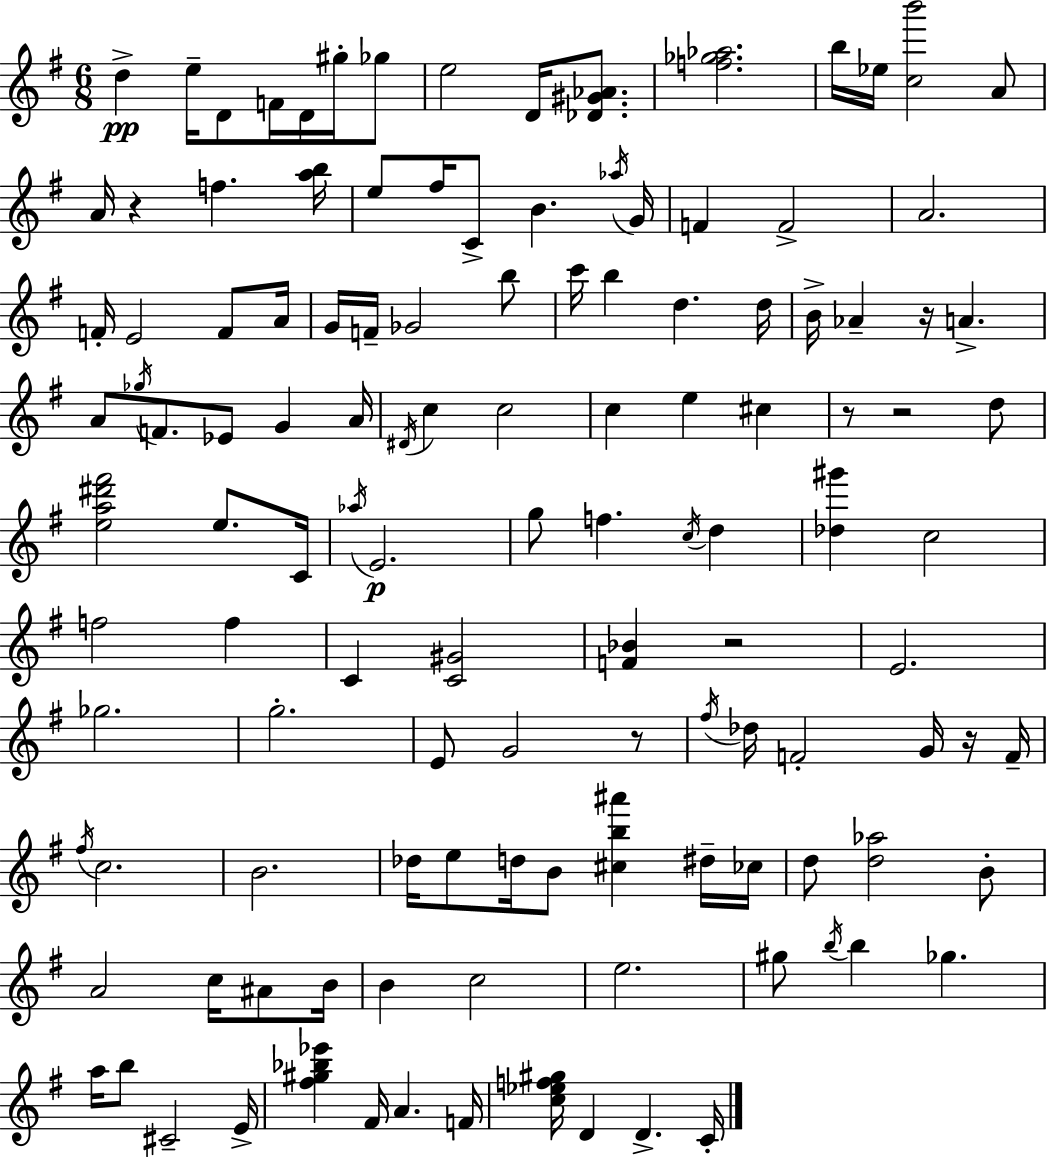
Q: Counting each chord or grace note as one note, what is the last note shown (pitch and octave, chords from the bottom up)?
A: C4